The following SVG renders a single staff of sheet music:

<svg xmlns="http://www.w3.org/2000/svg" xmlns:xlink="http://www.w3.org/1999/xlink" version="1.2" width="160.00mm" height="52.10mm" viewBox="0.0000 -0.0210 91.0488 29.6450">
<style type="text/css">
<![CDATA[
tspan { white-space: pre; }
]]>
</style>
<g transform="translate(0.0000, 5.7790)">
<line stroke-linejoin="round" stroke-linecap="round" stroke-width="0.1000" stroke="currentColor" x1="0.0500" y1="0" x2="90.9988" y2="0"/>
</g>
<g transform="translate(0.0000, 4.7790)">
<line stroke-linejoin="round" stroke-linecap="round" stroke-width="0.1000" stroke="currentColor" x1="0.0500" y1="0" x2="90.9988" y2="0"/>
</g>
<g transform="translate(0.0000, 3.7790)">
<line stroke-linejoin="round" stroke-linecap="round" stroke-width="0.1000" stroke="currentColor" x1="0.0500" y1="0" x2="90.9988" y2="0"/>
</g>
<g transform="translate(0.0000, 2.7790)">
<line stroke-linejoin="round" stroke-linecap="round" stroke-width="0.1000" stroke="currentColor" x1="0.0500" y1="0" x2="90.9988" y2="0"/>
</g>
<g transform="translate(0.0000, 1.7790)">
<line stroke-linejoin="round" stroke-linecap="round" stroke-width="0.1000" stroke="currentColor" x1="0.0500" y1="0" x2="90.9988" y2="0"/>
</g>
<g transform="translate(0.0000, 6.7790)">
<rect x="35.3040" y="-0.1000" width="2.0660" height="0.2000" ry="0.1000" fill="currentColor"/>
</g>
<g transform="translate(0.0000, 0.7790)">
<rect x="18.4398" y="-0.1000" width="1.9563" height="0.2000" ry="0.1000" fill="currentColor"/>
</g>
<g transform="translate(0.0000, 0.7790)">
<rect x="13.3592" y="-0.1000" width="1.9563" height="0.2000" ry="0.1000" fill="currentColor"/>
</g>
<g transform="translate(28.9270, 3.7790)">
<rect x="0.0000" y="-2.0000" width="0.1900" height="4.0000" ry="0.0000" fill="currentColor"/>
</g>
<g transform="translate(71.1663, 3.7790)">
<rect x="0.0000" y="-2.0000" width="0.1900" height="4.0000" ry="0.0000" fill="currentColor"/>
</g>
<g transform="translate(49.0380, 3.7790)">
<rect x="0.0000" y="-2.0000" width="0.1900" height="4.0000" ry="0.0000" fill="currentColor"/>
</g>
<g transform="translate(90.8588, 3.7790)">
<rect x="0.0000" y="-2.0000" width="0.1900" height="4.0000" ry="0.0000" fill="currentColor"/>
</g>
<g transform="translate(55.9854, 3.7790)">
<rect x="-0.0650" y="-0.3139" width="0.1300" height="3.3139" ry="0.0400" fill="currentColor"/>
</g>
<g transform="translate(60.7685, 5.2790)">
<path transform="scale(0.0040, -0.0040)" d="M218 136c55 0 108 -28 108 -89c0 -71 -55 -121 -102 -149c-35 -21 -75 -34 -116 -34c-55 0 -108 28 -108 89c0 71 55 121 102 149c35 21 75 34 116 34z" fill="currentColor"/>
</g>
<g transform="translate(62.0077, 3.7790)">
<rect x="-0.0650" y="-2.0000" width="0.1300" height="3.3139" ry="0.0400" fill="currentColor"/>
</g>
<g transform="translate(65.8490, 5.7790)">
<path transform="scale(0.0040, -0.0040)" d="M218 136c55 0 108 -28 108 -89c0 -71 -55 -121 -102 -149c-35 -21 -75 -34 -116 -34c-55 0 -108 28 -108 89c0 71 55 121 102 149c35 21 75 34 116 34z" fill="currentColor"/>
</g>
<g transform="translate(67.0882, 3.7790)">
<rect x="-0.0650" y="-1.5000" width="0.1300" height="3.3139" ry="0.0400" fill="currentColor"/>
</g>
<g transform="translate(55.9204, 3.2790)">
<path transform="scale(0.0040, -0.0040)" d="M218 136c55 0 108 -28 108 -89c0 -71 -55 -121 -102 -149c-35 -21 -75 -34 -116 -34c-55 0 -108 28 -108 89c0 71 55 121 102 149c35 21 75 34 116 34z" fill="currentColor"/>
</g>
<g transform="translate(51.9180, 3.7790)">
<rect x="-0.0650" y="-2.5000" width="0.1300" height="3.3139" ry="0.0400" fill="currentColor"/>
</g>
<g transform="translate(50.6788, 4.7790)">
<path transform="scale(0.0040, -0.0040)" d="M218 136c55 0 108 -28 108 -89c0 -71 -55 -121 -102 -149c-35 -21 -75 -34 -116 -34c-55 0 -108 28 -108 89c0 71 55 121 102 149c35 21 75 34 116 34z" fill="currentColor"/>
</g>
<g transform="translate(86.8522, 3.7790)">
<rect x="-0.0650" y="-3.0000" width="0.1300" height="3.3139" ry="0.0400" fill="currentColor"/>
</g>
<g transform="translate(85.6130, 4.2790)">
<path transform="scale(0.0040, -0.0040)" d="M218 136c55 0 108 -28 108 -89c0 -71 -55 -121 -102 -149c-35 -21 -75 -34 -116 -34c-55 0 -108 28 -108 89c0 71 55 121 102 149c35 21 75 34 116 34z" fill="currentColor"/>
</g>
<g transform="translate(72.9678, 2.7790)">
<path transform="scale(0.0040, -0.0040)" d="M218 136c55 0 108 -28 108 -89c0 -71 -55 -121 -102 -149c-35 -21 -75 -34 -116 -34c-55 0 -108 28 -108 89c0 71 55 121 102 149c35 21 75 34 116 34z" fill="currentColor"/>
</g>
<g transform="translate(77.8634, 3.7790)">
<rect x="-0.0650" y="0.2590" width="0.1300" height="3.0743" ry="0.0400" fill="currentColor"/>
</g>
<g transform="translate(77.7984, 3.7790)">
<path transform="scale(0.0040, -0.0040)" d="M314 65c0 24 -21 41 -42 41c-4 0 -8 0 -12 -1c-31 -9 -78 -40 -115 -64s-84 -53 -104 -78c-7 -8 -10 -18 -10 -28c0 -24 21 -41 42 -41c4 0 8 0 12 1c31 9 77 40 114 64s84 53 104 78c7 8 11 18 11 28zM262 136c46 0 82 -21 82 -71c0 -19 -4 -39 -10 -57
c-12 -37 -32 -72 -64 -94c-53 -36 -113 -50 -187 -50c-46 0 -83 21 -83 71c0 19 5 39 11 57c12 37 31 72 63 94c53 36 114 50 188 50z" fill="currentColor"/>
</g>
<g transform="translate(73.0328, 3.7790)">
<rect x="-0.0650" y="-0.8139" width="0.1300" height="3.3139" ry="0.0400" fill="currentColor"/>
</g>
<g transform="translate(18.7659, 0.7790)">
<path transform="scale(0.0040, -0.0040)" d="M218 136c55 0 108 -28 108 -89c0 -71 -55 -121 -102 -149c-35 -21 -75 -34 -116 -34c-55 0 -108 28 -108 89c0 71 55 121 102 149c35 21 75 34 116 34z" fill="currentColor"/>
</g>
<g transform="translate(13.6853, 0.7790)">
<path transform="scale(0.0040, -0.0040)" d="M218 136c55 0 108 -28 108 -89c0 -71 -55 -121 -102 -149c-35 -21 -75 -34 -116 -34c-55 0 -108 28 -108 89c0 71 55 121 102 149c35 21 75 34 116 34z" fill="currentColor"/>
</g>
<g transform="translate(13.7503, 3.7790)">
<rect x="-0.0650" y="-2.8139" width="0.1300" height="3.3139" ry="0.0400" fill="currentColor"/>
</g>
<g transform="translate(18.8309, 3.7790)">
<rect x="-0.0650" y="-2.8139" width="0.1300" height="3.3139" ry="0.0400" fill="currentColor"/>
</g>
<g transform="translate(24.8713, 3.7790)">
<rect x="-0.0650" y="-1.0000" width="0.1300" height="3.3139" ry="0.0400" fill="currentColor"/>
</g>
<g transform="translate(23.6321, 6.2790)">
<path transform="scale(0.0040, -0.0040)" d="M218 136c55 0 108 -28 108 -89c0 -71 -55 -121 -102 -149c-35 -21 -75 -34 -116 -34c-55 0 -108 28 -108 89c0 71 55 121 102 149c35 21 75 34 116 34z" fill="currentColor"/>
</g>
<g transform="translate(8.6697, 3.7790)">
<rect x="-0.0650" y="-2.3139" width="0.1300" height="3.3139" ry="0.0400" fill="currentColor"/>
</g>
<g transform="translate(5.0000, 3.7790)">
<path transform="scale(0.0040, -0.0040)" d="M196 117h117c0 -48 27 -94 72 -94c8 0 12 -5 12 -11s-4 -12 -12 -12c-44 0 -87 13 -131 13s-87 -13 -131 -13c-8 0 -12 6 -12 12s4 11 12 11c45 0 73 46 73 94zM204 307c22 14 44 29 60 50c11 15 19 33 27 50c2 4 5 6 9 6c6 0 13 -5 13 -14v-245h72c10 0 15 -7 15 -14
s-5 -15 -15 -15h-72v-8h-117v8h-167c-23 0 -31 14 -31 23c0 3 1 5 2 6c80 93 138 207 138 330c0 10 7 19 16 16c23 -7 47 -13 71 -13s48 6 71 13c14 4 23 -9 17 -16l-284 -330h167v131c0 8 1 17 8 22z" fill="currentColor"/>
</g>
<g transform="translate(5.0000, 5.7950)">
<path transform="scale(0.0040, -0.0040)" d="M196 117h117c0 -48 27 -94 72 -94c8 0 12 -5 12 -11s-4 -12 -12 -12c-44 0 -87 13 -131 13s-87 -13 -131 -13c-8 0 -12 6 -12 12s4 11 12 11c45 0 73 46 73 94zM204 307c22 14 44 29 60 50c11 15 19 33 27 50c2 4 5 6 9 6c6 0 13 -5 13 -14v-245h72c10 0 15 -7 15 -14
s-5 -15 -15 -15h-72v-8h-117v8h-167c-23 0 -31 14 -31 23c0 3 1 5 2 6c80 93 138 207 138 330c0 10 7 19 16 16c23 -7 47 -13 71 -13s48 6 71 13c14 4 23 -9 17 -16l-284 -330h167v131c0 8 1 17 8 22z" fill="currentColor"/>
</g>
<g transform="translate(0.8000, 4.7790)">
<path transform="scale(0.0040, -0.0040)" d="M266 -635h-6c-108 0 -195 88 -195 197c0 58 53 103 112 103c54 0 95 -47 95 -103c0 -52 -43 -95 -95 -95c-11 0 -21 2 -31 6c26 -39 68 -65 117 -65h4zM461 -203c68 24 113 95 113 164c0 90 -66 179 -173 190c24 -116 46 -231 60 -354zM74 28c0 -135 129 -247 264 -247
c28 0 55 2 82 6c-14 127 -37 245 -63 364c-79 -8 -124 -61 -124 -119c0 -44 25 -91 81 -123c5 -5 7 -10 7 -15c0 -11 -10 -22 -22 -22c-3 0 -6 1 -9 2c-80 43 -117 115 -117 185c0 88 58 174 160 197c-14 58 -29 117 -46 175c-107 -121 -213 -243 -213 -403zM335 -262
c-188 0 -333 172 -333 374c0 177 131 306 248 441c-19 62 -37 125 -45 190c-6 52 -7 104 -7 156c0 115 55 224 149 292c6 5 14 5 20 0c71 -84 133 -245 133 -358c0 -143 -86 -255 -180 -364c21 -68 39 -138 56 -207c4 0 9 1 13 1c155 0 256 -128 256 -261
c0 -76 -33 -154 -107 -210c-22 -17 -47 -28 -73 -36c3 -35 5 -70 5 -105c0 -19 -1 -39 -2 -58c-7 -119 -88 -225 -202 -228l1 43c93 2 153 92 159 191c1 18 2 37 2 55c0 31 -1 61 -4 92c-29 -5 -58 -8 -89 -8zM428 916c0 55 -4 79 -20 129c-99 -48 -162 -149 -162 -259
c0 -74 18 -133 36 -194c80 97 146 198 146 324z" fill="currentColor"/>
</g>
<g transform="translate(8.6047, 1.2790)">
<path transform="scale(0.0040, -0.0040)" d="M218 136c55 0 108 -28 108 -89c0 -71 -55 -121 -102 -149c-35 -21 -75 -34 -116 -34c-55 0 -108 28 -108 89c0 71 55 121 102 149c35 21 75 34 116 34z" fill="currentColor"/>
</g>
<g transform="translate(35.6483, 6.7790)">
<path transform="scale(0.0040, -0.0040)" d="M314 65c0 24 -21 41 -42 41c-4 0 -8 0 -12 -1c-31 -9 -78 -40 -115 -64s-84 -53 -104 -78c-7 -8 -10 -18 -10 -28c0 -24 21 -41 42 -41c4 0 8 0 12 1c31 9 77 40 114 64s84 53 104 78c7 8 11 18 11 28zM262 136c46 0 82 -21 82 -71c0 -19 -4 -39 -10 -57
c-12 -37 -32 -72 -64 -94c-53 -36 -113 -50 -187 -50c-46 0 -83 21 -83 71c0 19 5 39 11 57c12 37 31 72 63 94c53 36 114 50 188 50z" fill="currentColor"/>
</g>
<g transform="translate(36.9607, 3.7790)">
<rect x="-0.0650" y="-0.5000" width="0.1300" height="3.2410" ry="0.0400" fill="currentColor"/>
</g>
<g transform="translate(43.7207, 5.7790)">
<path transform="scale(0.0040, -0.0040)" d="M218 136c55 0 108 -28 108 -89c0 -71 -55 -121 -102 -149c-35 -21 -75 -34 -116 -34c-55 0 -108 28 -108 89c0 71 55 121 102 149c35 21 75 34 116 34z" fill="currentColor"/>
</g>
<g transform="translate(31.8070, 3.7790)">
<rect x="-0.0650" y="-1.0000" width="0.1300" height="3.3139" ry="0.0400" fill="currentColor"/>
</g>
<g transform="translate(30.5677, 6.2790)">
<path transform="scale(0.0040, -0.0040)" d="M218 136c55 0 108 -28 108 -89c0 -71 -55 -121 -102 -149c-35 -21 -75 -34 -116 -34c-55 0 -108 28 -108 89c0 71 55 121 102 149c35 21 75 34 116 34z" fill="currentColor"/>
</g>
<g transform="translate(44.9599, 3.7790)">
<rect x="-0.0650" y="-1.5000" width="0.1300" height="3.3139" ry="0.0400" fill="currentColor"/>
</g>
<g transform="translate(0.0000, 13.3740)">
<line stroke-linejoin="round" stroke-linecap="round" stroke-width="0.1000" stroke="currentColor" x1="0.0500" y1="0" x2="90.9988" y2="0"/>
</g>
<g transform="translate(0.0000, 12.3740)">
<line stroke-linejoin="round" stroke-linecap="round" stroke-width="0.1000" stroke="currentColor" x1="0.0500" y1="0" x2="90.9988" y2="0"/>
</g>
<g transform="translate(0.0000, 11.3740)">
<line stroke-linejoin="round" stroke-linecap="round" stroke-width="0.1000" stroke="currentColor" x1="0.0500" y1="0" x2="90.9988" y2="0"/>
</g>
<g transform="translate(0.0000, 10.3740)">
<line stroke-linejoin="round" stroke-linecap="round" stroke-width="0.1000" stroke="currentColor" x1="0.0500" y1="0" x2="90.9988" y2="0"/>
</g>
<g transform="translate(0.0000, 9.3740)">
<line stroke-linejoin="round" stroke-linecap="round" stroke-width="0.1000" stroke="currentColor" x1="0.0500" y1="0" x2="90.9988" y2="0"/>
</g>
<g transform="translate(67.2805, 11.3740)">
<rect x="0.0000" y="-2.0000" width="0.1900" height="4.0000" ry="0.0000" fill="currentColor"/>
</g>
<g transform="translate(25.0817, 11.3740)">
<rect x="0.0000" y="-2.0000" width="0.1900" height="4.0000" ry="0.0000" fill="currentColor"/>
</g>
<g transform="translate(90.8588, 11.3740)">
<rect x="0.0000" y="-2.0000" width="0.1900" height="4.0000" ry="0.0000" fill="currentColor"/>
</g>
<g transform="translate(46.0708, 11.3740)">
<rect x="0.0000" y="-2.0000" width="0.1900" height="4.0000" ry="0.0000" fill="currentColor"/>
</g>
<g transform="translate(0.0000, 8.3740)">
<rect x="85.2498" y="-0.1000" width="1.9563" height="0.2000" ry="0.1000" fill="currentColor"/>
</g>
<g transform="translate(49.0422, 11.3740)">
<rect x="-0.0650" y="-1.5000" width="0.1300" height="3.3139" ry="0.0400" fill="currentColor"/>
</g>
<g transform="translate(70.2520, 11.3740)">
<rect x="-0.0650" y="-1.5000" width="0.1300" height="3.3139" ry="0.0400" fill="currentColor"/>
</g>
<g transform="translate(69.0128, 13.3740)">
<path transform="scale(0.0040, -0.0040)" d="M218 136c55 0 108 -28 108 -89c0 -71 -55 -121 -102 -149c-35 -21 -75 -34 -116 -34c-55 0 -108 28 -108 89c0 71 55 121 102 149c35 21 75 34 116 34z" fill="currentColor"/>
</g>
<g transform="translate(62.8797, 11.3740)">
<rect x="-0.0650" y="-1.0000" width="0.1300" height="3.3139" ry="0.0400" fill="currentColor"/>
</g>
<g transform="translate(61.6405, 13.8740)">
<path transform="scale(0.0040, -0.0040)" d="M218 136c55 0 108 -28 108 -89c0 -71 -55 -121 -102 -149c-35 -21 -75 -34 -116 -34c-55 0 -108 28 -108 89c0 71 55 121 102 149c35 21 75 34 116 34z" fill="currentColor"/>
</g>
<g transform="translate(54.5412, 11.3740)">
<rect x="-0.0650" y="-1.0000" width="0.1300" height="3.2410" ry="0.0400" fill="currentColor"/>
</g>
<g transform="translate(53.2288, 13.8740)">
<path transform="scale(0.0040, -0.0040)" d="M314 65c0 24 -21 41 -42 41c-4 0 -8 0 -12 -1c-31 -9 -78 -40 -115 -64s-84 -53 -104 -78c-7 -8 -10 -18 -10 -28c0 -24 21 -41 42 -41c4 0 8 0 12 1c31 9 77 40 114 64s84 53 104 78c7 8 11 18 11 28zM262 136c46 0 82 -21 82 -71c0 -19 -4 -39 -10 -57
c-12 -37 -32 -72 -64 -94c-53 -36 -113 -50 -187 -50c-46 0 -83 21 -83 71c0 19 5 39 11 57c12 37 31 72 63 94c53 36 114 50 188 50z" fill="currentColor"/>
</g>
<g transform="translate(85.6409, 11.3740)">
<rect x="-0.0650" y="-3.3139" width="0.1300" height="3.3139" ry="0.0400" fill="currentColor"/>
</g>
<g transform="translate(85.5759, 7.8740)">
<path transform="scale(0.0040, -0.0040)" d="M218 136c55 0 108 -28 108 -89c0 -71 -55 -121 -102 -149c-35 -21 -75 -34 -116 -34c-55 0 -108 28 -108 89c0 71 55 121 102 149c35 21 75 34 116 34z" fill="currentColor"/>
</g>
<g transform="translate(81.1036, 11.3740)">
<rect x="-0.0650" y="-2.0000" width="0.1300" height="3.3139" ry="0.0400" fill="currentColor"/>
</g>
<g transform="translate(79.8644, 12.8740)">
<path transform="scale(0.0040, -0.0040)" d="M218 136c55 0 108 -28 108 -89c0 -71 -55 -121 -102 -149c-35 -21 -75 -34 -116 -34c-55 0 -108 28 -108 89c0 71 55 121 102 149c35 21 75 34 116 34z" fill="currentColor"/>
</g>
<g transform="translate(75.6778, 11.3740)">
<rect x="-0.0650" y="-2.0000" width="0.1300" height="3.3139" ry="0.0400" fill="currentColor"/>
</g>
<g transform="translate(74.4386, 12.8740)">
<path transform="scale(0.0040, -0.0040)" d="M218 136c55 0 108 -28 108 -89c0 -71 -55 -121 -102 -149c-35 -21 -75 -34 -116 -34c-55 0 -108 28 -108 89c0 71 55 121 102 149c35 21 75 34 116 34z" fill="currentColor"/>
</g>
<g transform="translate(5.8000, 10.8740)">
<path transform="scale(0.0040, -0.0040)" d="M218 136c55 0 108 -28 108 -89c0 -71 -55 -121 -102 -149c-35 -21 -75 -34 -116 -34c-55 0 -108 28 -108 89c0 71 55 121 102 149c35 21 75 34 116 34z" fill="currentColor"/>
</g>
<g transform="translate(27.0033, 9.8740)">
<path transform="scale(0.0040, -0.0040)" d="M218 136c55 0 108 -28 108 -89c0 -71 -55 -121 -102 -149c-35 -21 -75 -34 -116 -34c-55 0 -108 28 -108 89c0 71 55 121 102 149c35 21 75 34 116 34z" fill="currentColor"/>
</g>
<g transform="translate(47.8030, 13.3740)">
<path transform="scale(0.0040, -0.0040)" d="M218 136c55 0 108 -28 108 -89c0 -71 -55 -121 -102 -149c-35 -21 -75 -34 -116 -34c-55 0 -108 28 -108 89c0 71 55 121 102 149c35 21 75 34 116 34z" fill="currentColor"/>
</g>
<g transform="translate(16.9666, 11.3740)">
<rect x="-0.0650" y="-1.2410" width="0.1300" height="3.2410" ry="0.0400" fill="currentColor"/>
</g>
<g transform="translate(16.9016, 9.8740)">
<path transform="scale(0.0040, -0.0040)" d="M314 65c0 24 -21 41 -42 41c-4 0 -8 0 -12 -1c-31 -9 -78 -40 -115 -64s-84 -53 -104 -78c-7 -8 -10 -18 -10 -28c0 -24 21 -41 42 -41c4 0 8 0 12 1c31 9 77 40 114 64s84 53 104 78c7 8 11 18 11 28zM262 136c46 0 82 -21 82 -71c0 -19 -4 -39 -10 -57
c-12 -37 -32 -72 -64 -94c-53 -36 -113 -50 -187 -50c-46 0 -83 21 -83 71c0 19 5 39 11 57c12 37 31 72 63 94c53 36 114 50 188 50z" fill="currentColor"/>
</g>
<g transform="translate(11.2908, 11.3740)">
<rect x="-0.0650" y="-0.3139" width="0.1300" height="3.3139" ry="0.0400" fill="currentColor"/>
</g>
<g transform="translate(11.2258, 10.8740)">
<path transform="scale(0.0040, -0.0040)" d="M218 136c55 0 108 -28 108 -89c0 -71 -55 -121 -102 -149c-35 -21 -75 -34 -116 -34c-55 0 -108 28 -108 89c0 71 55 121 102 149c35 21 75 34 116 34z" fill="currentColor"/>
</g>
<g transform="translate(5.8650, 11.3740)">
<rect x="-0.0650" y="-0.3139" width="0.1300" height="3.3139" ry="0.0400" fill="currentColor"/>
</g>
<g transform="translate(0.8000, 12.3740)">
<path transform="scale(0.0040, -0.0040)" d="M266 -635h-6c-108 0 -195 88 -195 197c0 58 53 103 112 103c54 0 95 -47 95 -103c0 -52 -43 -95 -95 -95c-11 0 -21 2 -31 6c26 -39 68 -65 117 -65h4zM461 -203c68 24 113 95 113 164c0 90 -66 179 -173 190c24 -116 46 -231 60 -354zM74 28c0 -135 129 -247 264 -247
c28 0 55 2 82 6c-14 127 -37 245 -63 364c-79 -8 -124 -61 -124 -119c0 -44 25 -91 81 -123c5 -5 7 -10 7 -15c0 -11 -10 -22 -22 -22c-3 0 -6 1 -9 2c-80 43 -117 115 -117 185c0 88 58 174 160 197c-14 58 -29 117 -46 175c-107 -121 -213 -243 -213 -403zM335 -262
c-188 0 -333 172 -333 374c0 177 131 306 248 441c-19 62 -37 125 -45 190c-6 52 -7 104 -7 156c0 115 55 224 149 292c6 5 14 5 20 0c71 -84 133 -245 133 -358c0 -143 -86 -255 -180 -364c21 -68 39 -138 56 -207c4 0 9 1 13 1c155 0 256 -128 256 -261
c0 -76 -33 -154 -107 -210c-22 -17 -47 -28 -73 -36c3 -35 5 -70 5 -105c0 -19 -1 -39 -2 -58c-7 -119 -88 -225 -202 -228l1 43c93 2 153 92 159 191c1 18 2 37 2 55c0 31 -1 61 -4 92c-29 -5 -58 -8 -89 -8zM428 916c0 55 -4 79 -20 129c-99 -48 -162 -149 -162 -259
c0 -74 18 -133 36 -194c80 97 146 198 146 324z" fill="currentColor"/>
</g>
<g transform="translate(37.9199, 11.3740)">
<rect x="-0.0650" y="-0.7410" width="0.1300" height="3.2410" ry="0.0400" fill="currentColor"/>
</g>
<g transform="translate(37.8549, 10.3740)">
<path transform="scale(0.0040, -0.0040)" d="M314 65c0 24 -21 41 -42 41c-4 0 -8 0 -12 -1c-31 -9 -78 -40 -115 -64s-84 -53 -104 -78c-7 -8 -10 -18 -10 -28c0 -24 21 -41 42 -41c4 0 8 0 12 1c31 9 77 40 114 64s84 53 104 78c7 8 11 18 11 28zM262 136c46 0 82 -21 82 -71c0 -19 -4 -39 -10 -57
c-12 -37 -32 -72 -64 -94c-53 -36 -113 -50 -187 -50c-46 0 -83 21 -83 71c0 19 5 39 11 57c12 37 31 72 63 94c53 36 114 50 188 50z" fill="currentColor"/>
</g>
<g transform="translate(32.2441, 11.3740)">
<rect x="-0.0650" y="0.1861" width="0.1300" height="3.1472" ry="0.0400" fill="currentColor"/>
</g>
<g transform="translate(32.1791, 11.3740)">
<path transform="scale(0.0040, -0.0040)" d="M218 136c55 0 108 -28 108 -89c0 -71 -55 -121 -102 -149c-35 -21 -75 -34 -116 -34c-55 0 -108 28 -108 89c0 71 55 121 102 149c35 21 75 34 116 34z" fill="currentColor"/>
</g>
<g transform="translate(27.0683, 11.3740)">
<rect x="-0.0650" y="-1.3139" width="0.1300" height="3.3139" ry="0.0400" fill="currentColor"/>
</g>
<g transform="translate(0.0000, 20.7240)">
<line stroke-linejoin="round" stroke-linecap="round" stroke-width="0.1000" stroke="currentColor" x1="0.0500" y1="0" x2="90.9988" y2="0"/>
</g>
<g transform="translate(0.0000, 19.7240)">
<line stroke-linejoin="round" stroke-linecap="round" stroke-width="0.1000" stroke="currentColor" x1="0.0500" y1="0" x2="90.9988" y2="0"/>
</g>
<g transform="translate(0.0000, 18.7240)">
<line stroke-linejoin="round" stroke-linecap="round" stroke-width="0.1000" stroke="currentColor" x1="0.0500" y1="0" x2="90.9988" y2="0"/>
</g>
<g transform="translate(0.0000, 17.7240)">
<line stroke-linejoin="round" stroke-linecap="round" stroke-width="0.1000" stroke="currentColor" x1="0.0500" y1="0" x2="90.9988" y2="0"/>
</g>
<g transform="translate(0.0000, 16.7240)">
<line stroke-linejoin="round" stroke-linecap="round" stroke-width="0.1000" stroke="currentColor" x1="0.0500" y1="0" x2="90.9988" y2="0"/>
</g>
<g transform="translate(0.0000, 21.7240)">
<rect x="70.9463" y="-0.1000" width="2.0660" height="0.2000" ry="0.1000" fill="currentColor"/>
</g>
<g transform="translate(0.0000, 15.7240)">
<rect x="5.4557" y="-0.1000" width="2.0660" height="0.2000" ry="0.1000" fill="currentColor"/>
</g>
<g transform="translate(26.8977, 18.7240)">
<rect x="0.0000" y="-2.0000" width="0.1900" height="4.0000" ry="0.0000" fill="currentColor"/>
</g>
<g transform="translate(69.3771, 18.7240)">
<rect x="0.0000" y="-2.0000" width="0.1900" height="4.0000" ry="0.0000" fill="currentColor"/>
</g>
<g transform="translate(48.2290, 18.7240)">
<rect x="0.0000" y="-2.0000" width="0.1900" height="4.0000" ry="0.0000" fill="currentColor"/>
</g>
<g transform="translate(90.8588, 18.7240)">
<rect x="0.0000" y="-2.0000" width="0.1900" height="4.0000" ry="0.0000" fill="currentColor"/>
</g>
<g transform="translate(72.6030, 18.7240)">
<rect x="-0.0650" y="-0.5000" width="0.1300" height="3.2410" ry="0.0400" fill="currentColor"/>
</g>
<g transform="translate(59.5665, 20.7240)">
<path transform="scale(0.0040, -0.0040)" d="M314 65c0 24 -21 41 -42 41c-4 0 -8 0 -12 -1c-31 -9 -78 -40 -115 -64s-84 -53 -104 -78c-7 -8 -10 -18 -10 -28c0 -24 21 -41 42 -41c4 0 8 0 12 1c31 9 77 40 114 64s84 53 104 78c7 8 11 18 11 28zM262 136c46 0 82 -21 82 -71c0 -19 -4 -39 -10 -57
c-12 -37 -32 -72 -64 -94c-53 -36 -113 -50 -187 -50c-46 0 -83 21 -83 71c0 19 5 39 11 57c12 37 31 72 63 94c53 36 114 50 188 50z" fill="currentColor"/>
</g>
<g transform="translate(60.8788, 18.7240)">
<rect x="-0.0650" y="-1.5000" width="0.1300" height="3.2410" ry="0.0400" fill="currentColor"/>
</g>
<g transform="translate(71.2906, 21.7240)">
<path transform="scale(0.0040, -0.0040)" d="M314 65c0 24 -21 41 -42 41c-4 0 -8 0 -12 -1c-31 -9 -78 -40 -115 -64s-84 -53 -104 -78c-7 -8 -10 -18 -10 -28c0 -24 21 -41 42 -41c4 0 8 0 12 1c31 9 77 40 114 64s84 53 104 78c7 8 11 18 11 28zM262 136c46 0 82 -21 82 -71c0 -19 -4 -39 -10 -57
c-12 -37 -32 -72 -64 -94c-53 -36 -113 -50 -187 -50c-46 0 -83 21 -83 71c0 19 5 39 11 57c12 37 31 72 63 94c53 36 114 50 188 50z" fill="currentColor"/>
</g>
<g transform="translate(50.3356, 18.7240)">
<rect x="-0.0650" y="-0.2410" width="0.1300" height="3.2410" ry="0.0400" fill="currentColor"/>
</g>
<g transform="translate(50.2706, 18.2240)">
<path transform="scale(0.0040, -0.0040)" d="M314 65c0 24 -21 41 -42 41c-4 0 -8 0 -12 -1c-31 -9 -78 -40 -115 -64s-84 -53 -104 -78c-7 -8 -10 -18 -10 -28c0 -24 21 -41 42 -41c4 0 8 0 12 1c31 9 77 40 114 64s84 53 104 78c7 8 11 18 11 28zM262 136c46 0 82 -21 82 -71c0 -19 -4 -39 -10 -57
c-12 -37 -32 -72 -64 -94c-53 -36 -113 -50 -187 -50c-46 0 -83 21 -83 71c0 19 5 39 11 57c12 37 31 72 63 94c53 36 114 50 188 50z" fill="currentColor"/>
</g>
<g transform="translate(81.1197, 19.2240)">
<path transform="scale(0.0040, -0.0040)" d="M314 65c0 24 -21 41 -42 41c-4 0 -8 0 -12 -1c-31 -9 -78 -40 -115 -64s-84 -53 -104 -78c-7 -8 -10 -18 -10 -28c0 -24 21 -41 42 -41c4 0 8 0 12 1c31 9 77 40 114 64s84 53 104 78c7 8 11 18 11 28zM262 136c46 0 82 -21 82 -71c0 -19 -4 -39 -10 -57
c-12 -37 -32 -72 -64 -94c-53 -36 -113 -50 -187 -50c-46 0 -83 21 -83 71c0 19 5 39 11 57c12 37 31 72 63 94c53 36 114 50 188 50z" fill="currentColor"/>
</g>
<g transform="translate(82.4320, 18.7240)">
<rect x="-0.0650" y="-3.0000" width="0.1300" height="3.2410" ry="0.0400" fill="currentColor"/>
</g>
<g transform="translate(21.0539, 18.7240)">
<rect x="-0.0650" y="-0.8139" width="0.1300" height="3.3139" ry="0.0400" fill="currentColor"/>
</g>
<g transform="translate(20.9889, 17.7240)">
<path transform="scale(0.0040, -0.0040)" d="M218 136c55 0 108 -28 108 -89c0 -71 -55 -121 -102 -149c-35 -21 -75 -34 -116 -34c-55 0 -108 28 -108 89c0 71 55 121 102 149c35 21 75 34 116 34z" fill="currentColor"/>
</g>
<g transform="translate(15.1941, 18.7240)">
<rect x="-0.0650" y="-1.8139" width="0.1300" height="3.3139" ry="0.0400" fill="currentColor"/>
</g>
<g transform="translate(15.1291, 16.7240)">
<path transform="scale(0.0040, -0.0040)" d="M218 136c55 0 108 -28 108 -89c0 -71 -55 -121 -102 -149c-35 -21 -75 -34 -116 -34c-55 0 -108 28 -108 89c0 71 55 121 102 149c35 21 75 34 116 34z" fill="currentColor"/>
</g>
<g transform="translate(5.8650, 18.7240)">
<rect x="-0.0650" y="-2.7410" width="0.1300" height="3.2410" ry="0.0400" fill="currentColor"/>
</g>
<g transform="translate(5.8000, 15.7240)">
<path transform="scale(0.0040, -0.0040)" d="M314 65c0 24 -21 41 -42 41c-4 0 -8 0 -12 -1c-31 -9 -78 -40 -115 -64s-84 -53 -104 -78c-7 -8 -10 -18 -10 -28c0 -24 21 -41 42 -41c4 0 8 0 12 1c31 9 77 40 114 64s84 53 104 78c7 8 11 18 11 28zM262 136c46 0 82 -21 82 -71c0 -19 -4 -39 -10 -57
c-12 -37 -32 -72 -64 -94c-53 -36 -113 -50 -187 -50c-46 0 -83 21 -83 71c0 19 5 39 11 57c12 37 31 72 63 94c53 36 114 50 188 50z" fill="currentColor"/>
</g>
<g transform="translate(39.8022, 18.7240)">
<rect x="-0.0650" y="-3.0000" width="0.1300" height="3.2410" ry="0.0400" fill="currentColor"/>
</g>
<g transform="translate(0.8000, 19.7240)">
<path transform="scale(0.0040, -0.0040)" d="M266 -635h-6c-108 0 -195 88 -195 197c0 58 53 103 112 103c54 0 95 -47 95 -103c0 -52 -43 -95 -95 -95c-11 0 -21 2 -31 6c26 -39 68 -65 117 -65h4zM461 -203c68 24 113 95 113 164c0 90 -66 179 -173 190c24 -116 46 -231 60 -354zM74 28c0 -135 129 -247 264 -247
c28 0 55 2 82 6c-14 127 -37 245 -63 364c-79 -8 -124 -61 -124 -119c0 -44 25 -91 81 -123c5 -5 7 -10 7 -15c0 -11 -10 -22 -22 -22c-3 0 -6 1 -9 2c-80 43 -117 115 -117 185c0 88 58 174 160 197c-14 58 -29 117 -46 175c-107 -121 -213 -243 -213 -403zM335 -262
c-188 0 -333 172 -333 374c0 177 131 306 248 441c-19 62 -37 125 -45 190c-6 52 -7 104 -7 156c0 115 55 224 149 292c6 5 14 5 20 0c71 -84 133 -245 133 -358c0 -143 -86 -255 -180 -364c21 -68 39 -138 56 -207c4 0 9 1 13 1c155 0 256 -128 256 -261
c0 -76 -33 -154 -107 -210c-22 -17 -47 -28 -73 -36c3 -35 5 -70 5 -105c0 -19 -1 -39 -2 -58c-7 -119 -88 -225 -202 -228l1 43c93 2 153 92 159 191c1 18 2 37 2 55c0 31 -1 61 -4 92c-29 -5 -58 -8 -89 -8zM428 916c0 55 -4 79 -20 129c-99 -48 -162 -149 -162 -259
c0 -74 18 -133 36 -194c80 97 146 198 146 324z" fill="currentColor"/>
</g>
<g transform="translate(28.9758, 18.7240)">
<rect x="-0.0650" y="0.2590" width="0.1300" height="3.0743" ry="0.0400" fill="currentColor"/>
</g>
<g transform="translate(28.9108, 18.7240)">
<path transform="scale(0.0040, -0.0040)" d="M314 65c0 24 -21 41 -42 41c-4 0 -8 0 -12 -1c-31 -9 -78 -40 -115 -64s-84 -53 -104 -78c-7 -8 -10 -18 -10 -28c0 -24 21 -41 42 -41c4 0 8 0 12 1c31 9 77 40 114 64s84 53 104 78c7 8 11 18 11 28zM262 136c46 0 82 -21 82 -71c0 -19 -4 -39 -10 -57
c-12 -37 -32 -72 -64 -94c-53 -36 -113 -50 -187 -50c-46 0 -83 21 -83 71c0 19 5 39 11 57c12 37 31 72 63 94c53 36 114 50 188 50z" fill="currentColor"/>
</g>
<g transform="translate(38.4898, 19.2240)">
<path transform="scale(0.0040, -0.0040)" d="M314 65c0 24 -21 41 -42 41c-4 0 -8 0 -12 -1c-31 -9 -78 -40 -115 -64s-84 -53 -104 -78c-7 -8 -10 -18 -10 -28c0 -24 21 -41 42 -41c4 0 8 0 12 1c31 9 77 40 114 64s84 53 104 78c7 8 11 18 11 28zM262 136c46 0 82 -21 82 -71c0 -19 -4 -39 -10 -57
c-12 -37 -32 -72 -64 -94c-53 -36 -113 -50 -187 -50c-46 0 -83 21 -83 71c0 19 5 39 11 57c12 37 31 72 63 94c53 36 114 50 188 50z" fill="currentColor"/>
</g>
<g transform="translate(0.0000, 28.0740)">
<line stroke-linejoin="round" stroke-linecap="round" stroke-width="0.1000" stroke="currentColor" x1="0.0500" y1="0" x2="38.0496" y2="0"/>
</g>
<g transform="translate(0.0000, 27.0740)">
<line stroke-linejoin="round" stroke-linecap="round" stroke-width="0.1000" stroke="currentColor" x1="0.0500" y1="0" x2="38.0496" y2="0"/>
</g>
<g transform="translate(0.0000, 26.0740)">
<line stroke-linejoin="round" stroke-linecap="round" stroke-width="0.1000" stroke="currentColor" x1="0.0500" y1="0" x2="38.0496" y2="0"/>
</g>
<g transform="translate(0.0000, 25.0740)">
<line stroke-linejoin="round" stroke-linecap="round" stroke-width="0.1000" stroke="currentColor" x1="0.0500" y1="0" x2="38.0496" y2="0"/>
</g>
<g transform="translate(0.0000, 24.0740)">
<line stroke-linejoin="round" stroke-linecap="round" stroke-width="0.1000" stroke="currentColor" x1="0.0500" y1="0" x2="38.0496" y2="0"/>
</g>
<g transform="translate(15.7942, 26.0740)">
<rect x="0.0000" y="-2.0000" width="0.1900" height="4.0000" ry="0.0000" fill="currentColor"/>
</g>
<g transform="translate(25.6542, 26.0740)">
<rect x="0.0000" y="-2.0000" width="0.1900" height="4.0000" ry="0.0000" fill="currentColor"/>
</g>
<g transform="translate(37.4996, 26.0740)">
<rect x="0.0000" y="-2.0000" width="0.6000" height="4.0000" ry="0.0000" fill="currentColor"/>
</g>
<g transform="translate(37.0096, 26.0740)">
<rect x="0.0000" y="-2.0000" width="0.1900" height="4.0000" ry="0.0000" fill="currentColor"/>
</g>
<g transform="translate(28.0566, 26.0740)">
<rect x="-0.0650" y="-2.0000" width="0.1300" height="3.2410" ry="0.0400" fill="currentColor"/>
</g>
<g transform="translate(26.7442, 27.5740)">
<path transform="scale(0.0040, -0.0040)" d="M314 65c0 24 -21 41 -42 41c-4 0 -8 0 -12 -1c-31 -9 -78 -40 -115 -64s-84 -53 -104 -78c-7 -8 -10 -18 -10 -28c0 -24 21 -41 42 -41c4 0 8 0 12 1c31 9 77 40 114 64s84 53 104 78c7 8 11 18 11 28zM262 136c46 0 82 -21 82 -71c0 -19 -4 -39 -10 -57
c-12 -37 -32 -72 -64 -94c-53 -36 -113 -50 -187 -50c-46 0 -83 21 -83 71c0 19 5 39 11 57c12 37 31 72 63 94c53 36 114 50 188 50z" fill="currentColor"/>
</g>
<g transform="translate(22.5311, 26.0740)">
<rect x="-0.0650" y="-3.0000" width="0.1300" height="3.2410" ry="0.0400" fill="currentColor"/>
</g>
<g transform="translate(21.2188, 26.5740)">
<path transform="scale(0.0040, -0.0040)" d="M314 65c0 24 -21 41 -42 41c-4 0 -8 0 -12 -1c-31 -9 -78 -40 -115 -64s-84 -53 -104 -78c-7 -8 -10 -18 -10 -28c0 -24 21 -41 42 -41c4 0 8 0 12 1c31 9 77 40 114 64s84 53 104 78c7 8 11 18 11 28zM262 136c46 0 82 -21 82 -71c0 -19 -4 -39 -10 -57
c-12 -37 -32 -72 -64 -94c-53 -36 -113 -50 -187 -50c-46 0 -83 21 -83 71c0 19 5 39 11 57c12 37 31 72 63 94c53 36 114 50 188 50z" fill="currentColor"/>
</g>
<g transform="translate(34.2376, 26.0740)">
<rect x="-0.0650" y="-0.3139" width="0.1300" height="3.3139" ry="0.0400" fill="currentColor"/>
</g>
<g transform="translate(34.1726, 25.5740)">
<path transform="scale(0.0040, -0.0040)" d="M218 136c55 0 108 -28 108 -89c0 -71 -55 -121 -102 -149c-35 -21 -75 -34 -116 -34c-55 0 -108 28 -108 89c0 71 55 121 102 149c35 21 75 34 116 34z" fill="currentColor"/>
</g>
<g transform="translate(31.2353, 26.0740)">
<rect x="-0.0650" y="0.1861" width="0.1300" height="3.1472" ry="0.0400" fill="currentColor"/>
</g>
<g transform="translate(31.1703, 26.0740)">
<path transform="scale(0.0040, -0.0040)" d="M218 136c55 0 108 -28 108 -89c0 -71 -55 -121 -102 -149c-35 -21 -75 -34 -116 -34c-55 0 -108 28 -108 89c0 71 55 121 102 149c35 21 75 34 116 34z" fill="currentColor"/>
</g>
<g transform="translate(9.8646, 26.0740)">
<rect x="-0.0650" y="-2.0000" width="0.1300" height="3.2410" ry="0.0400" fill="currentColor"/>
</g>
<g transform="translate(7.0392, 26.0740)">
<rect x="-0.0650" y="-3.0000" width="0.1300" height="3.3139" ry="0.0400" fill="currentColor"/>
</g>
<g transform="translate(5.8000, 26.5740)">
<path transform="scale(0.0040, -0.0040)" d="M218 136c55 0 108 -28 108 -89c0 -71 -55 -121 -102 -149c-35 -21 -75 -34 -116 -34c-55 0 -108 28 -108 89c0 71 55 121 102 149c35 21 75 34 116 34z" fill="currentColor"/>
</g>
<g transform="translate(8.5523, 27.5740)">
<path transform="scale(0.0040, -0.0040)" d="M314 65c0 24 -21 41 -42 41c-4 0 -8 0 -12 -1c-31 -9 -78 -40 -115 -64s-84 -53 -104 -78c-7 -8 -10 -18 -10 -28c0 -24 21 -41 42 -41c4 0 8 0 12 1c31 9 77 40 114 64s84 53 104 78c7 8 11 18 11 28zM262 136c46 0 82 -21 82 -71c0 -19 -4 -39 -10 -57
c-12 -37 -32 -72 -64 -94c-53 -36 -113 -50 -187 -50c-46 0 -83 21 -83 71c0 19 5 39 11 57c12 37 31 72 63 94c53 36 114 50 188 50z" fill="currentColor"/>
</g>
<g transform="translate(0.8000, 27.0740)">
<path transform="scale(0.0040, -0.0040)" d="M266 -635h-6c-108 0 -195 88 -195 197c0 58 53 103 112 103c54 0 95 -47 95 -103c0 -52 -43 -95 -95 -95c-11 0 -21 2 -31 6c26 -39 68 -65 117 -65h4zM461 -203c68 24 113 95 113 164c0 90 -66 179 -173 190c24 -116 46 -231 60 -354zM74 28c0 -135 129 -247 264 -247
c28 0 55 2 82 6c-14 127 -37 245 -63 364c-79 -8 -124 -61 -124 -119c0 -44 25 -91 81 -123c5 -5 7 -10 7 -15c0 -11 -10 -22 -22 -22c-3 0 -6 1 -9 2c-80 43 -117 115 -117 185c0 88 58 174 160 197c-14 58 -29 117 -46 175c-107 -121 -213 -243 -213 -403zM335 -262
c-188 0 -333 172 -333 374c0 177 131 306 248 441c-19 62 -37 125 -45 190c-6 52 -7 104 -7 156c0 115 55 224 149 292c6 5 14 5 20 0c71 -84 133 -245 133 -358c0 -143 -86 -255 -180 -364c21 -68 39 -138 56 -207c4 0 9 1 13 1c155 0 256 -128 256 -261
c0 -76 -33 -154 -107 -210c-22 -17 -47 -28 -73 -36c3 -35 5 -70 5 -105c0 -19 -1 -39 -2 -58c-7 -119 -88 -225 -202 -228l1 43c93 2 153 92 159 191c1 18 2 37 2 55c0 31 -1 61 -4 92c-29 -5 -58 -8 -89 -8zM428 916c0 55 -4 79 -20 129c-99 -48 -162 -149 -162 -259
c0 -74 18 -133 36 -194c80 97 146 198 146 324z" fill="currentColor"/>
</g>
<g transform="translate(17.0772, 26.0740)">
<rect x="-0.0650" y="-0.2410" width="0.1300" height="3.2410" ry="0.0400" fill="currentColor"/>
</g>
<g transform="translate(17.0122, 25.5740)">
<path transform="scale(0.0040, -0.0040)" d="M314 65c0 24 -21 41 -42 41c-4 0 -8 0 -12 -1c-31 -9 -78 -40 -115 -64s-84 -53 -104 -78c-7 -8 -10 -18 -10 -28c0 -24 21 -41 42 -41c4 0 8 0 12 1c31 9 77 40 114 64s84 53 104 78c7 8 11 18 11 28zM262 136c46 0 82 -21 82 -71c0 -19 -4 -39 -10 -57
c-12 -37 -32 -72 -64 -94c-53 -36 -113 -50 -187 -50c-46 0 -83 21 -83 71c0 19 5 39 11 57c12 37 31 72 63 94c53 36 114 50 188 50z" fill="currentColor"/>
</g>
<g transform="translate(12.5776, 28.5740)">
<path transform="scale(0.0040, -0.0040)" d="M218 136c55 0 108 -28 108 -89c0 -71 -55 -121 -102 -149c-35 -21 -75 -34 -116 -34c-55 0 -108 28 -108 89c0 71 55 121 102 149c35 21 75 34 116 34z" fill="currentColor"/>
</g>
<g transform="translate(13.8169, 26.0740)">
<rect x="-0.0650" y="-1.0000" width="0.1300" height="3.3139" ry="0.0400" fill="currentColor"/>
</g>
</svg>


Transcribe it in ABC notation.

X:1
T:
M:4/4
L:1/8
K:C
g2 a2 a2 D2 | D2 C4 E2 | G2 c2 F2 E2 | d2 B4 A2 |
c2 c2 e4 | e2 B2 d4 | E2 D4 D2 | E2 F2 F2 b2 |
a4 f2 d2 | B4 A4 | c4 E4 | C4 A4 |
A2 F4 D2 | c4 A4 | F4 B2 c2 |]